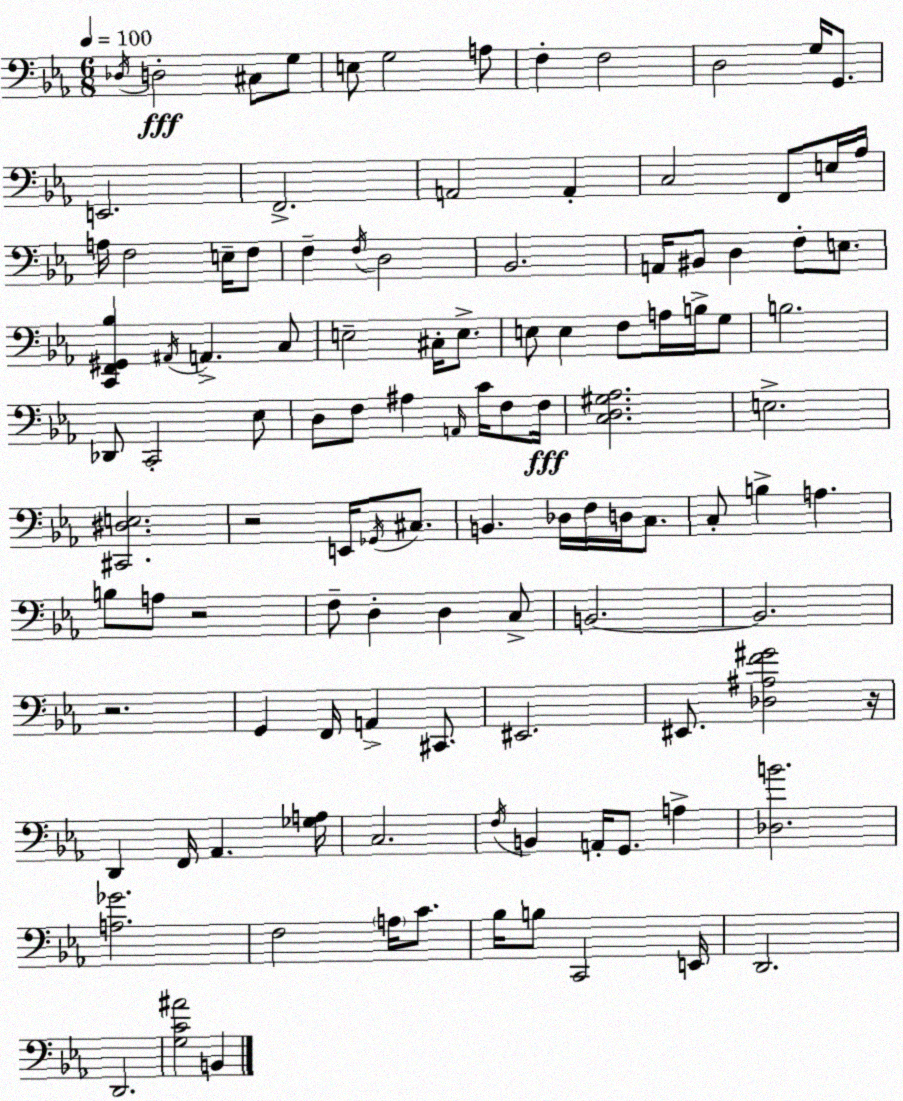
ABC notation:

X:1
T:
M:6/8
L:1/8
Q:1/4=100
K:Cm clef=bass
{/_D,/2} !fff!.=D,4 ^C, G, | =E, G,4 =A, | .F,2 F,4 | D,4 G,/2 G,,3/2 |
=E,,6 | !accent!F,,6 | =A,,4 .=A,,2 | C,4 F,, =E,/2 A,/2 |
=A,/2 F,4 !tenuto!=E,/2 F, | !tenuto!F,2 {/F,/2} D,4 | B,,6 | =A,,/2 ^B,, D,2 .F, =E,3/2 |
[C,,F,,^G,,B,]2 {/^A,,/2} !accent!=A,,3 C, | !tenuto!=E,4 .^C,/2 !accent!=E,3/2 | =E, =E,2 F, =A,/2 !accent!=B,/2 G, | =B,6 |
_D,, .C,,4 E, | D, F, ^A,2 {=A,,/2} C/2 F, !fff!F,/2 | [C,D,^G,A,]6 | !accent!=E,6 |
[^C,,^D,=E,]6 | z4 =E,,/2 {/_G,,/2} ^C,3/2 | =B,,3 _D,/2 F,/2 =D,/2 C,3/2 | .C, !accent!=B,2 =A,3 |
=B, =A, z4 | !tenuto!F, .D,2 D,2 !accent!C, | =B,,6- | =B,,6 |
z6 | G,,2 F,,/2 !accent!=A,,2 ^C,,3/2 | ^E,,6 | ^E,,3/2 [_D,^A,F^G]4 z/2 |
D,,2 F,,/2 A,,3 [_G,=A,]/2 | C,6 | {/F,/2} =B,,2 .=A,,/2 G,,3/2 !accent!=A,2 | [_D,=B]6 |
[=A,_G]6 | F,4 =A,/2 C3/2 | B,/2 =B, C,,4 =E,,/2 | D,,6 |
D,,6 | [G,C^A]4 =B,,2 |]